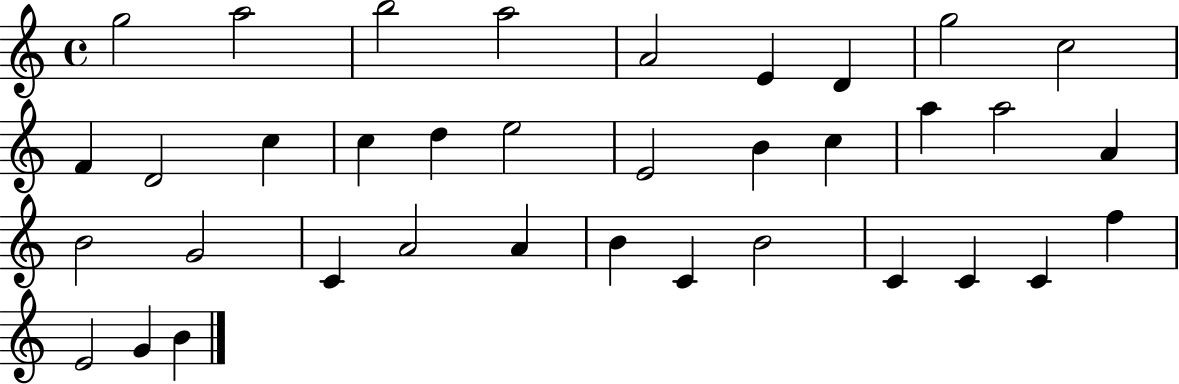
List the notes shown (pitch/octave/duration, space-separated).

G5/h A5/h B5/h A5/h A4/h E4/q D4/q G5/h C5/h F4/q D4/h C5/q C5/q D5/q E5/h E4/h B4/q C5/q A5/q A5/h A4/q B4/h G4/h C4/q A4/h A4/q B4/q C4/q B4/h C4/q C4/q C4/q F5/q E4/h G4/q B4/q